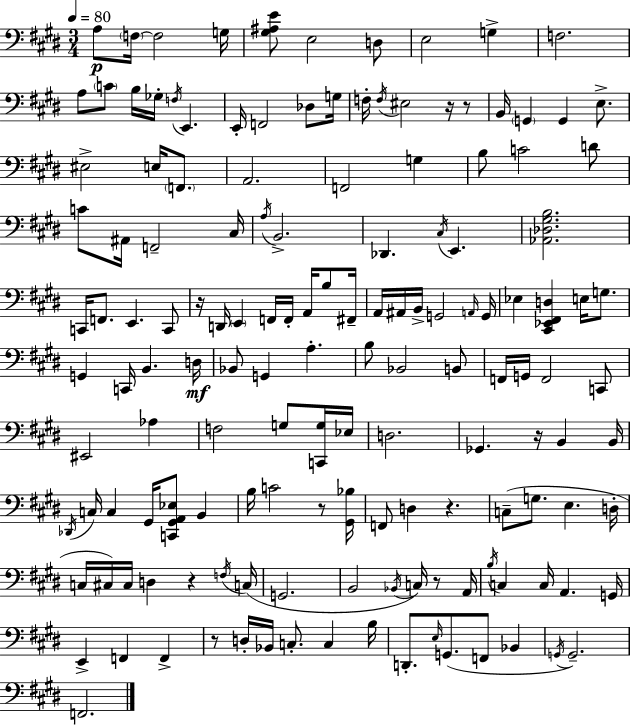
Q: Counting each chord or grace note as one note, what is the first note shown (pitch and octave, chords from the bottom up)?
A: A3